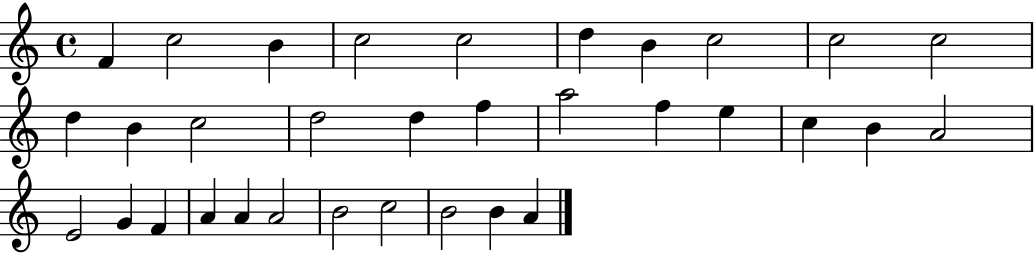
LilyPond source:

{
  \clef treble
  \time 4/4
  \defaultTimeSignature
  \key c \major
  f'4 c''2 b'4 | c''2 c''2 | d''4 b'4 c''2 | c''2 c''2 | \break d''4 b'4 c''2 | d''2 d''4 f''4 | a''2 f''4 e''4 | c''4 b'4 a'2 | \break e'2 g'4 f'4 | a'4 a'4 a'2 | b'2 c''2 | b'2 b'4 a'4 | \break \bar "|."
}